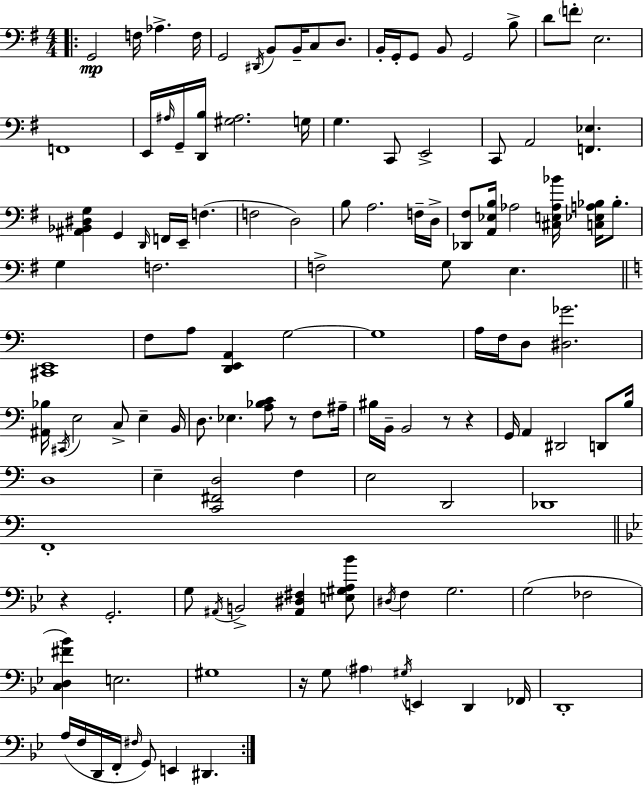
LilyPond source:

{
  \clef bass
  \numericTimeSignature
  \time 4/4
  \key e \minor
  \repeat volta 2 { \bar ".|:" g,2\mp f16 aes4.-> f16 | g,2 \acciaccatura { dis,16 } b,8 b,16-- c8 d8. | b,16-. g,16-. g,8 b,8 g,2 b8-> | d'8 \parenthesize f'8-. e2. | \break f,1 | e,16 \grace { ais16 } g,16-- <d, b>16 <gis ais>2. g16 | g4. c,8 e,2-> | c,8 a,2 <f, ees>4. | \break <ais, bes, dis g>4 g,4 \grace { d,16 } f,16 e,16-- f4.( | f2 d2) | b8 a2. f16-- d16-> | <des, fis>8 <a, ees b>16 aes2 <cis e aes bes'>16 <c ees a bes>16 bes8.-. | \break g4 f2. | f2-> g8 e4. | \bar "||" \break \key a \minor <cis, e,>1 | f8 a8 <d, e, a,>4 g2~ | g1 | a16 f16 d8 <dis ges'>2. | \break <ais, bes>16 \acciaccatura { cis,16 } e2 c8-> e4-- b,16 | d8. ees4. <a bes c'>8 r8 f8 ais16-- | bis16 b,16-- b,2 r8 r4 | g,16 a,4 dis,2 d,8 b16 | \break d1 | e4-- <c, fis, d>2 f4 | e2 d,2 | des,1 | \break f,1-. | \bar "||" \break \key bes \major r4 g,2.-. | g8 \acciaccatura { ais,16 } b,2-> <ais, dis fis>4 <e gis a bes'>8 | \acciaccatura { dis16 } f4 g2. | g2( fes2 | \break <c d fis' bes'>4) e2. | gis1 | r16 g8 \parenthesize ais4 \acciaccatura { gis16 } e,4 d,4 fes,16 | d,1-. | \break a16( f16 d,16 f,16-. \grace { fis16 } g,8) e,4 dis,4. | }
}